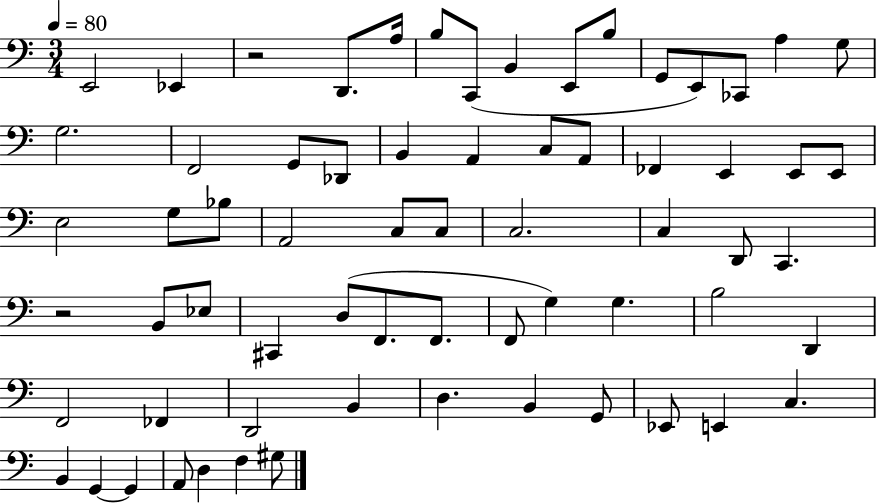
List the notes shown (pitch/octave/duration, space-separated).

E2/h Eb2/q R/h D2/e. A3/s B3/e C2/e B2/q E2/e B3/e G2/e E2/e Cb2/e A3/q G3/e G3/h. F2/h G2/e Db2/e B2/q A2/q C3/e A2/e Fb2/q E2/q E2/e E2/e E3/h G3/e Bb3/e A2/h C3/e C3/e C3/h. C3/q D2/e C2/q. R/h B2/e Eb3/e C#2/q D3/e F2/e. F2/e. F2/e G3/q G3/q. B3/h D2/q F2/h Fb2/q D2/h B2/q D3/q. B2/q G2/e Eb2/e E2/q C3/q. B2/q G2/q G2/q A2/e D3/q F3/q G#3/e